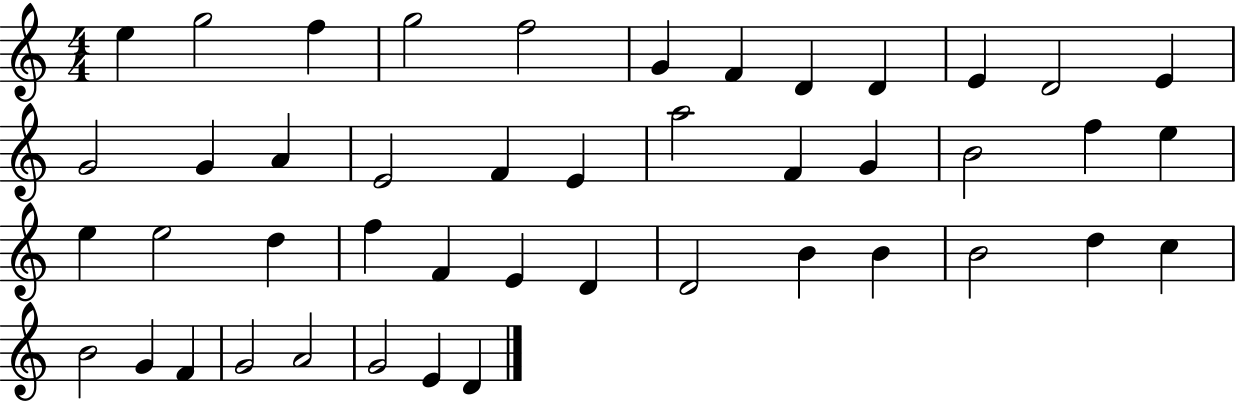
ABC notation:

X:1
T:
M:4/4
L:1/8
K:C
e2 g4 f2 | g4 f4 | G2 F2 D2 D2 | E2 D4 E2 |
G4 G2 A2 | E4 F2 E2 | a4 F2 G2 | B4 f2 e2 |
e2 e4 d2 | f2 F2 E2 D2 | D4 B2 B2 | B4 d2 c2 |
B4 G2 F2 | G4 A4 | G4 E2 D2 |]